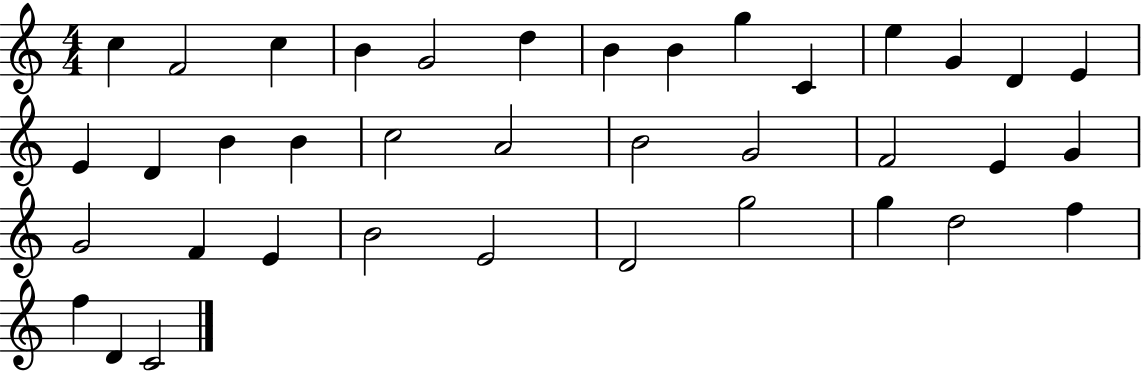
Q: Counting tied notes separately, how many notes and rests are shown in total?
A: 38